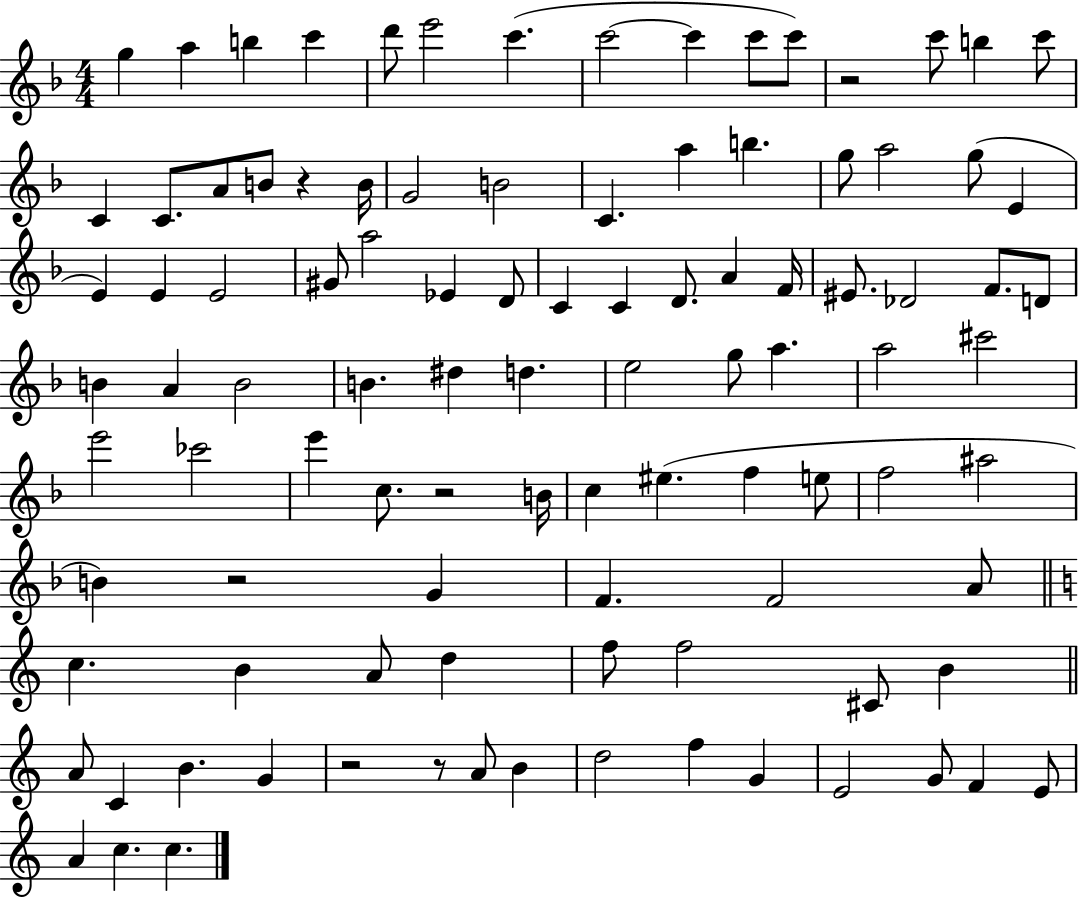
G5/q A5/q B5/q C6/q D6/e E6/h C6/q. C6/h C6/q C6/e C6/e R/h C6/e B5/q C6/e C4/q C4/e. A4/e B4/e R/q B4/s G4/h B4/h C4/q. A5/q B5/q. G5/e A5/h G5/e E4/q E4/q E4/q E4/h G#4/e A5/h Eb4/q D4/e C4/q C4/q D4/e. A4/q F4/s E#4/e. Db4/h F4/e. D4/e B4/q A4/q B4/h B4/q. D#5/q D5/q. E5/h G5/e A5/q. A5/h C#6/h E6/h Cb6/h E6/q C5/e. R/h B4/s C5/q E#5/q. F5/q E5/e F5/h A#5/h B4/q R/h G4/q F4/q. F4/h A4/e C5/q. B4/q A4/e D5/q F5/e F5/h C#4/e B4/q A4/e C4/q B4/q. G4/q R/h R/e A4/e B4/q D5/h F5/q G4/q E4/h G4/e F4/q E4/e A4/q C5/q. C5/q.